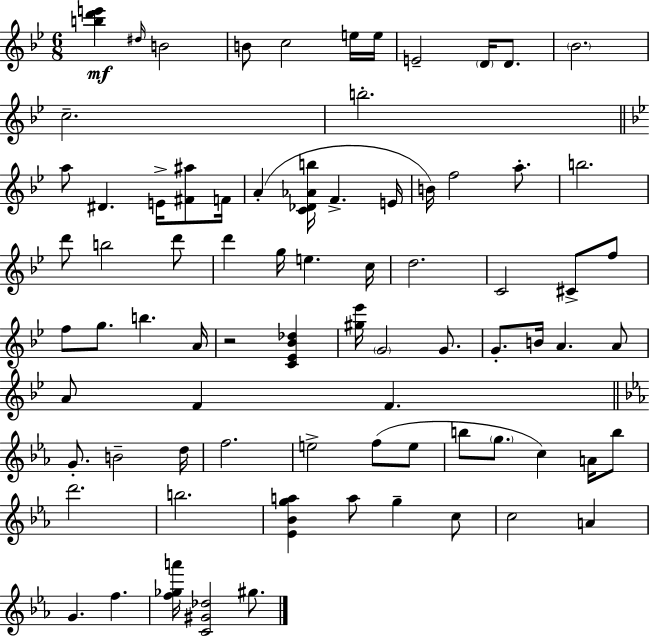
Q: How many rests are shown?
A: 1